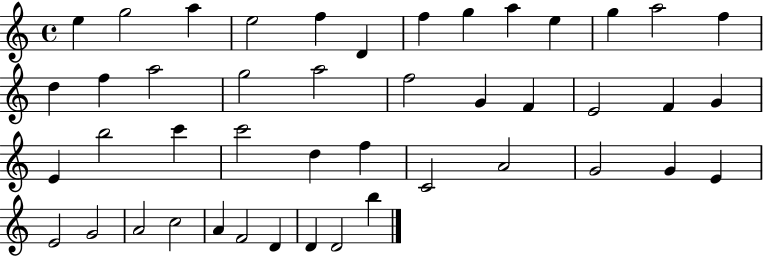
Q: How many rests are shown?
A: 0